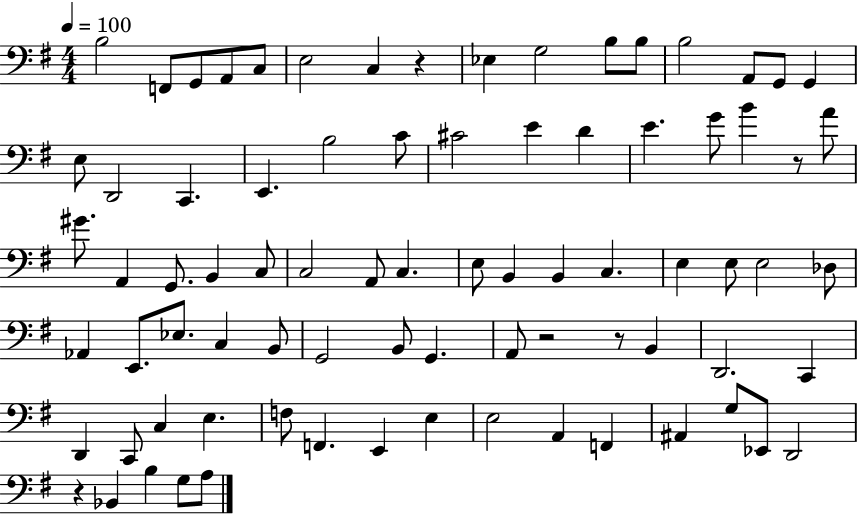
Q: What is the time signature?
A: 4/4